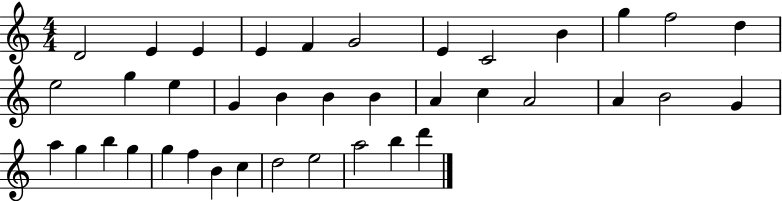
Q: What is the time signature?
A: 4/4